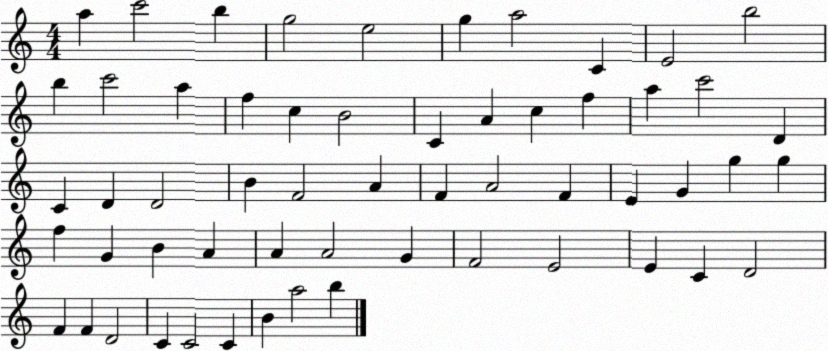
X:1
T:
M:4/4
L:1/8
K:C
a2 c'4 b2 | g4 e4 | g2 a4 C2 | E4 b4 |
b2 c'4 a2 | f2 c2 B4 | C2 A2 c2 f2 | a2 c'4 D2 |
C2 D2 D4 | B2 F4 A2 | F2 A4 F2 | E2 G2 g2 g2 |
f2 G2 B2 A2 | A2 A4 G2 | F4 E4 | E2 C2 D4 |
F2 F2 D4 | C2 C4 C2 | B2 a4 b2 |]